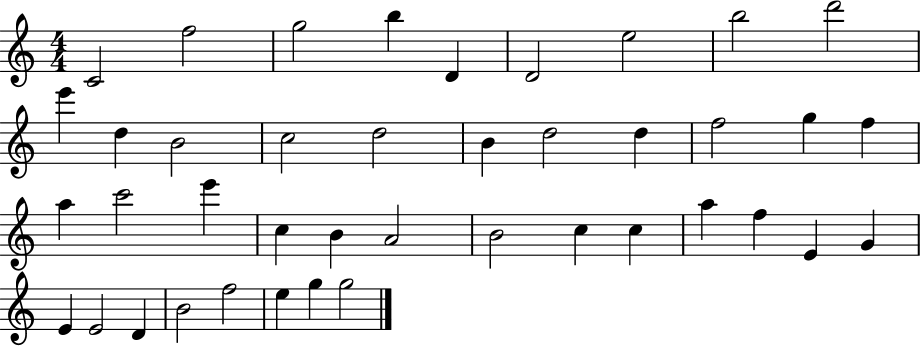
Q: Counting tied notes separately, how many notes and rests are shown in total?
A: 41